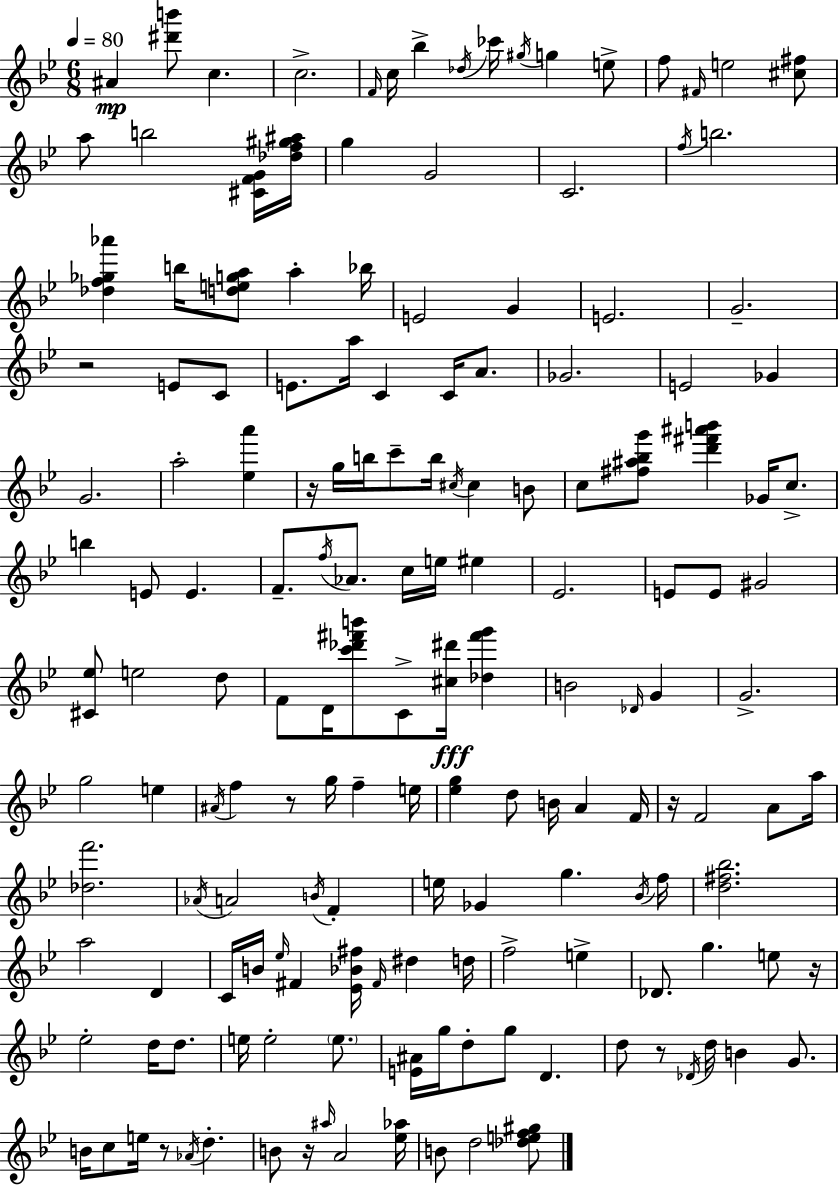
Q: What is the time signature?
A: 6/8